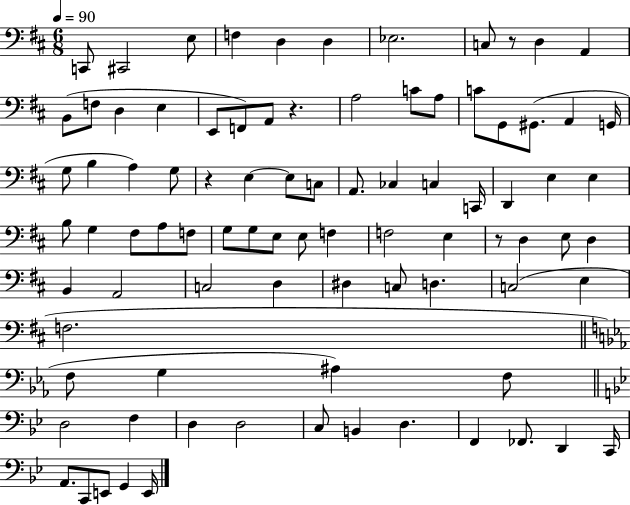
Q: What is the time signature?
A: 6/8